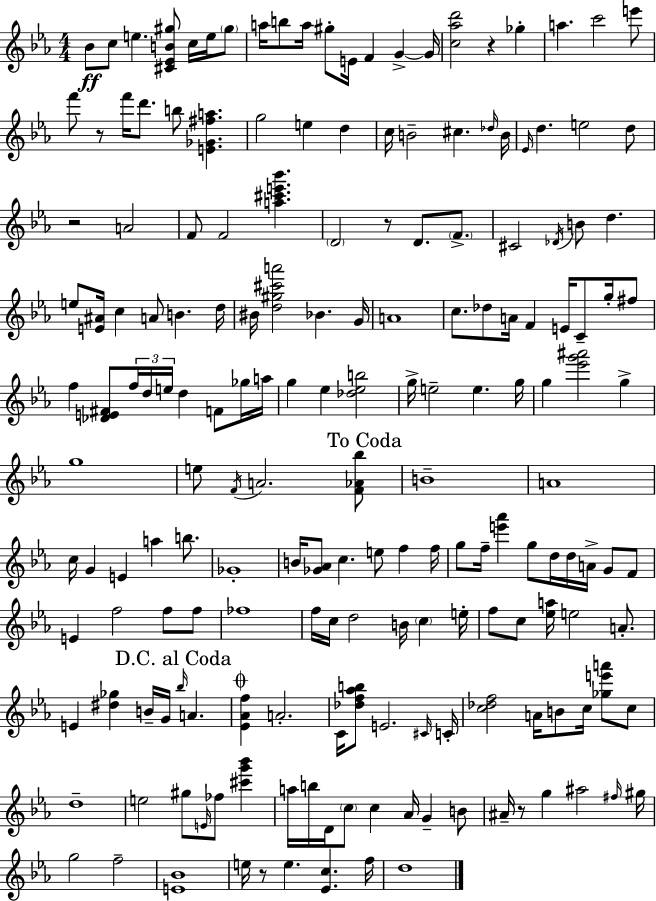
{
  \clef treble
  \numericTimeSignature
  \time 4/4
  \key ees \major
  bes'8\ff c''8 e''4. <cis' ees' b' gis''>8 c''16 e''16 \parenthesize gis''8 | a''16 b''8 a''16 gis''8-. e'16 f'4 g'4->~ g'16 | <c'' aes'' d'''>2 r4 ges''4-. | a''4. c'''2 e'''8 | \break f'''8 r8 f'''16 d'''8. b''8 <e' ges' fis'' a''>4. | g''2 e''4 d''4 | c''16 b'2-- cis''4. \grace { des''16 } b'16 | \grace { ees'16 } d''4. e''2 d''8 | \break r2 a'2 | f'8 f'2 <a'' cis''' e''' bes'''>4. | \parenthesize d'2 r8 d'8. \parenthesize f'8.-> | cis'2 \acciaccatura { des'16 } b'8 d''4. | \break e''8 <e' ais'>16 c''4 a'8 b'4. d''16 | bis'16 <d'' gis'' cis''' a'''>2 bes'4. g'16 | a'1 | c''8. des''8 a'16 f'4 e'16 c'8-- g''16-. fis''8 | \break f''4 <des' e' fis'>8 \tuplet 3/2 { f''16 d''16 e''16 } d''4 f'8 ges''16 a''16 | g''4 ees''4 <des'' ees'' b''>2 | g''16-> e''2-- e''4. g''16 | g''4 <ees''' g''' ais'''>2 g''4-> | \break g''1 | e''8 \acciaccatura { f'16 } a'2. <f' aes' bes''>8 | \once \override Score.RehearsalMark.break-visibility = #begin-of-line-invisible \once \override Score.RehearsalMark.self-alignment-X = #RIGHT \mark "To Coda" b'1-- | a'1 | \break c''16 g'4 e'4 a''4 b''8. | ges'1-. | b'16 <ges' aes'>8 c''4. e''8 f''4 f''16 | g''8 f''16-- <e''' aes'''>4 g''8 d''16 d''16 a'16-> g'8 f'8 | \break e'4 f''2 f''8 f''8 | fes''1 | f''16 c''16 d''2 b'16 \parenthesize c''4 e''16-. | f''8 c''8 <ees'' a''>16 e''2 a'8.-. | \break e'4 <dis'' ges''>4 b'16-- g'16 \grace { bes''16 } a'4. | \once \override Score.RehearsalMark.break-visibility = #begin-of-line-invisible \once \override Score.RehearsalMark.self-alignment-X = #RIGHT \mark "D.C. al Coda" <>^\markup { \musicglyph "scripts.coda" } <ees' aes' f''>4 a'2.-. | c'16 <des'' f'' aes'' b''>8 e'2. \grace { cis'16 } c'16-. | <c'' des'' f''>2 a'16 b'8 c''16 <ges'' e''' a'''>8 c''8 | \break d''1-- | e''2 gis''8 \grace { e'16 } fes''8 <cis''' g''' bes'''>4 | a''16 b''16 d'16 \parenthesize c''8 c''4 aes'16 g'4-- b'8 | ais'16-- r8 g''4 ais''2 \grace { fis''16 } gis''16 | \break g''2 f''2-- | <e' bes'>1 | e''16 r8 e''4. <ees' c''>4. f''16 | d''1 | \break \bar "|."
}